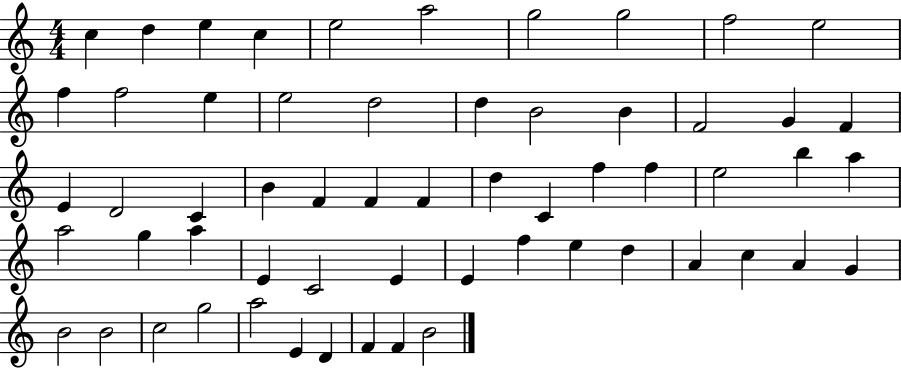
{
  \clef treble
  \numericTimeSignature
  \time 4/4
  \key c \major
  c''4 d''4 e''4 c''4 | e''2 a''2 | g''2 g''2 | f''2 e''2 | \break f''4 f''2 e''4 | e''2 d''2 | d''4 b'2 b'4 | f'2 g'4 f'4 | \break e'4 d'2 c'4 | b'4 f'4 f'4 f'4 | d''4 c'4 f''4 f''4 | e''2 b''4 a''4 | \break a''2 g''4 a''4 | e'4 c'2 e'4 | e'4 f''4 e''4 d''4 | a'4 c''4 a'4 g'4 | \break b'2 b'2 | c''2 g''2 | a''2 e'4 d'4 | f'4 f'4 b'2 | \break \bar "|."
}